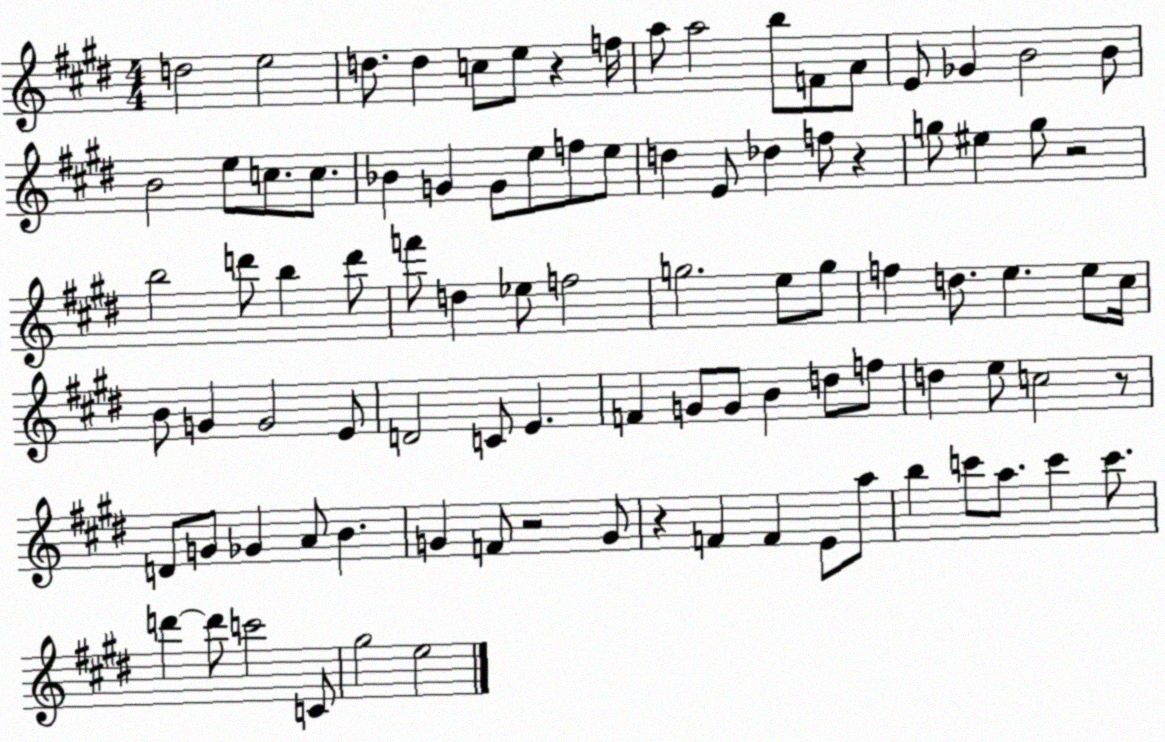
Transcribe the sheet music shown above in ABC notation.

X:1
T:
M:4/4
L:1/8
K:E
=d4 e4 | =d3/2 =d2 =c e z2 =f/2 | a a4 b =F A | E _G2 B4 B |
B4 e =c3/2 =c3/2 | _B2 =G2 =G e =f e | =d2 E _d2 =f z2 | =g ^e2 =g z4 |
b4 =d' b2 =d' | =f' =d2 _e =f4 | =g6 e =g | =f2 =d3/2 e3 e c/2 |
B =G2 =G4 E | =D4 =C E3 | =F2 =G =G B2 =d =f | =d2 e =c4 z |
=D =G _G2 A B3 | =G2 =F z4 =G | z2 =F2 =F2 E a | b2 =c' a3/2 =c'2 =c'3/2 |
=d'2- =d' =c'4 =C | g4 e4 |]